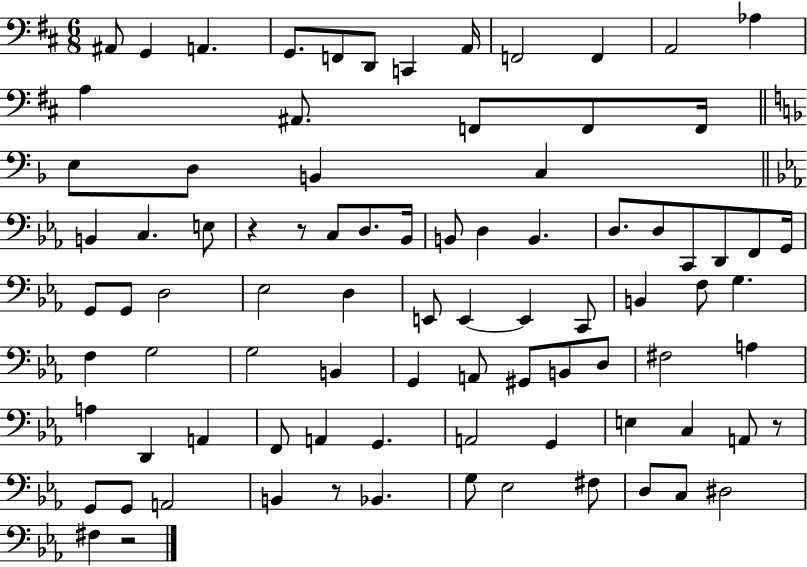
A#2/e G2/q A2/q. G2/e. F2/e D2/e C2/q A2/s F2/h F2/q A2/h Ab3/q A3/q A#2/e. F2/e F2/e F2/s E3/e D3/e B2/q C3/q B2/q C3/q. E3/e R/q R/e C3/e D3/e. Bb2/s B2/e D3/q B2/q. D3/e. D3/e C2/e D2/e F2/e G2/s G2/e G2/e D3/h Eb3/h D3/q E2/e E2/q E2/q C2/e B2/q F3/e G3/q. F3/q G3/h G3/h B2/q G2/q A2/e G#2/e B2/e D3/e F#3/h A3/q A3/q D2/q A2/q F2/e A2/q G2/q. A2/h G2/q E3/q C3/q A2/e R/e G2/e G2/e A2/h B2/q R/e Bb2/q. G3/e Eb3/h F#3/e D3/e C3/e D#3/h F#3/q R/h